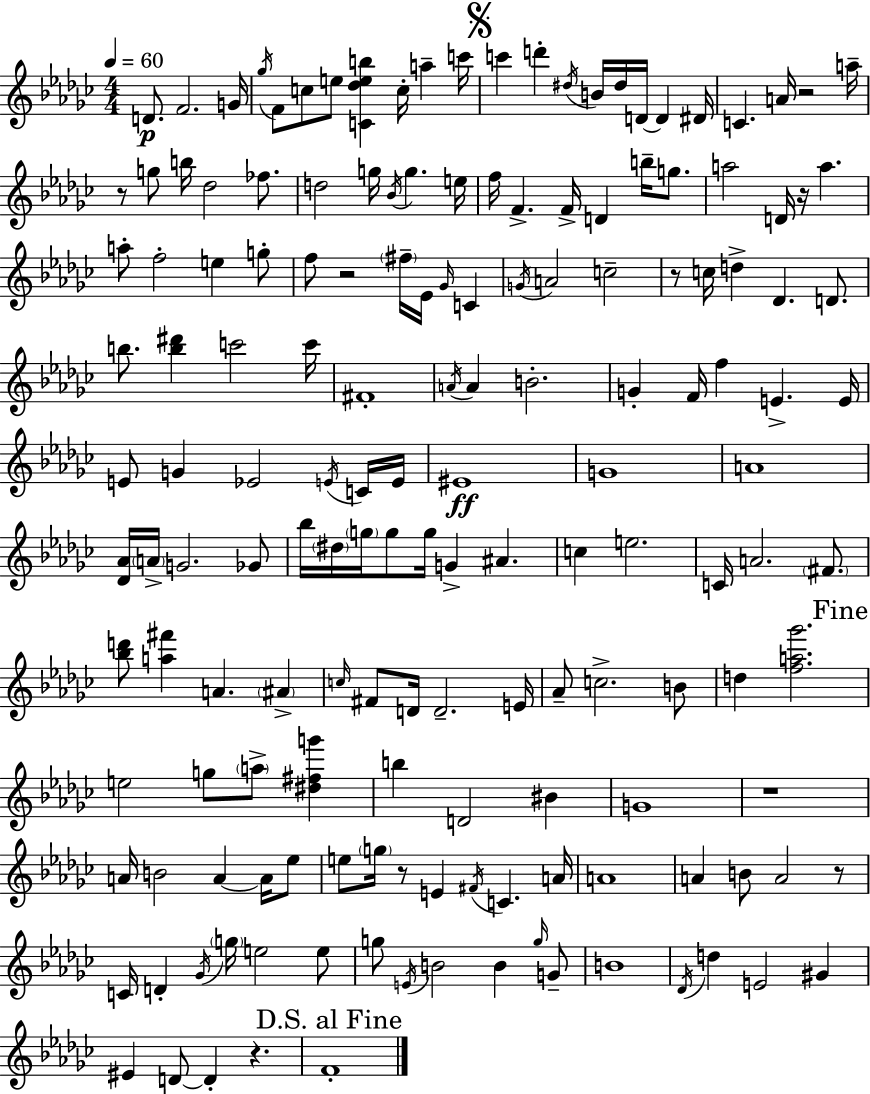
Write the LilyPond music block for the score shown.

{
  \clef treble
  \numericTimeSignature
  \time 4/4
  \key ees \minor
  \tempo 4 = 60
  d'8.\p f'2. g'16 | \acciaccatura { ges''16 } f'8 c''8 e''8 <c' des'' e'' b''>4 c''16-. a''4-- c'''16 | \mark \markup { \musicglyph "scripts.segno" } c'''4 d'''4-. \acciaccatura { dis''16 } b'16 dis''16 d'16~ d'4 dis'16 | c'4. a'16 r2 a''16-- | \break r8 g''8 b''16 des''2 fes''8. | d''2 g''16 \acciaccatura { bes'16 } g''4. e''16 | f''16 f'4.-> f'16-> d'4 b''16-- g''8. | a''2 d'16 r16 a''4. | \break a''8-. f''2-. e''4 g''8-. | f''8 r2 \parenthesize fis''16-- ees'16 \grace { ges'16 } c'4 | \acciaccatura { g'16 } a'2 c''2-- | r8 c''16 d''4-> des'4. d'8. | \break b''8. <b'' dis'''>4 c'''2 c'''16 | fis'1-. | \acciaccatura { a'16 } a'4 b'2.-. | g'4-. f'16 f''4 e'4.-> e'16 | \break e'8 g'4 ees'2 \acciaccatura { e'16 } c'16 e'16 | eis'1\ff | g'1 | a'1 | \break <des' aes'>16 \parenthesize a'16-> g'2. ges'8 | bes''16 \parenthesize dis''16 \parenthesize g''16 g''8 g''16 g'4-> ais'4. | c''4 e''2. | c'16 a'2. \parenthesize fis'8. | \break <bes'' d'''>8 <a'' fis'''>4 a'4. \parenthesize ais'4-> | \grace { c''16 } fis'8 d'16 d'2.-- e'16 | aes'8-- c''2.-> b'8 | d''4 <f'' a'' ges'''>2. | \break \once \override Score.RehearsalMark.break-visibility = #begin-of-line-invisible \once \override Score.RehearsalMark.self-alignment-X = #RIGHT \mark "Fine" e''2 g''8 \parenthesize a''8-> <dis'' fis'' g'''>4 | b''4 d'2 bis'4 | g'1 | r1 | \break a'16 b'2 a'4~ a'16 ees''8 | e''8 \parenthesize g''16 r8 e'4 \acciaccatura { fis'16 } c'4. a'16 | a'1 | a'4 b'8 a'2 r8 | \break c'16 d'4-. \acciaccatura { ges'16 } \parenthesize g''16 e''2 e''8 | g''8 \acciaccatura { e'16 } b'2 b'4 \grace { g''16 } g'8-- | b'1 | \acciaccatura { des'16 } d''4 e'2 gis'4 | \break eis'4 d'8~ d'4-. r4. | f'1-. | \once \override Score.RehearsalMark.break-visibility = #begin-of-line-invisible \once \override Score.RehearsalMark.self-alignment-X = #RIGHT \mark "D.S. al Fine" \bar "|."
}